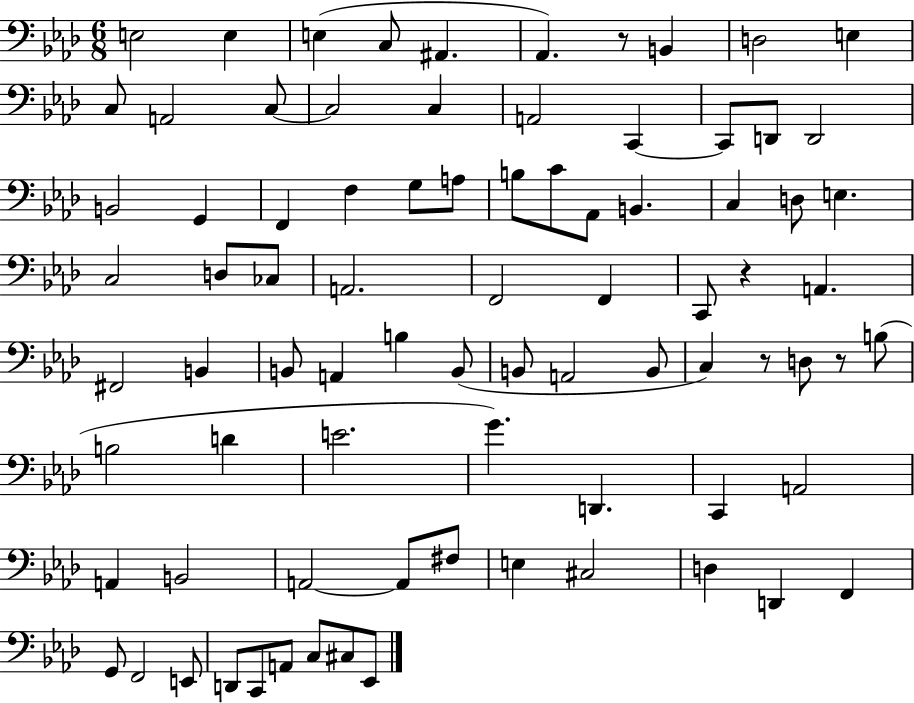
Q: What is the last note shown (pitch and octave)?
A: Eb2